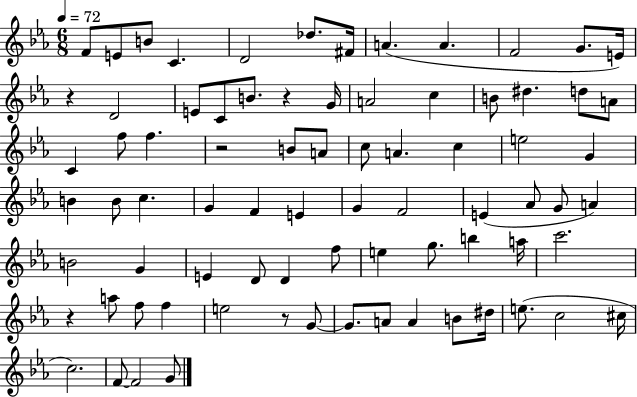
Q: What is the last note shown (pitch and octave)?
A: G4